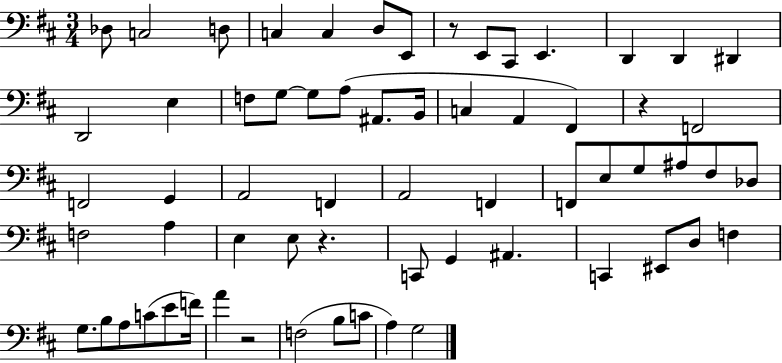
{
  \clef bass
  \numericTimeSignature
  \time 3/4
  \key d \major
  des8 c2 d8 | c4 c4 d8 e,8 | r8 e,8 cis,8 e,4. | d,4 d,4 dis,4 | \break d,2 e4 | f8 g8~ g8 a8( ais,8. b,16 | c4 a,4 fis,4) | r4 f,2 | \break f,2 g,4 | a,2 f,4 | a,2 f,4 | f,8 e8 g8 ais8 fis8 des8 | \break f2 a4 | e4 e8 r4. | c,8 g,4 ais,4. | c,4 eis,8 d8 f4 | \break g8. b8 a8 c'8( e'8 f'16) | a'4 r2 | f2( b8 c'8 | a4) g2 | \break \bar "|."
}